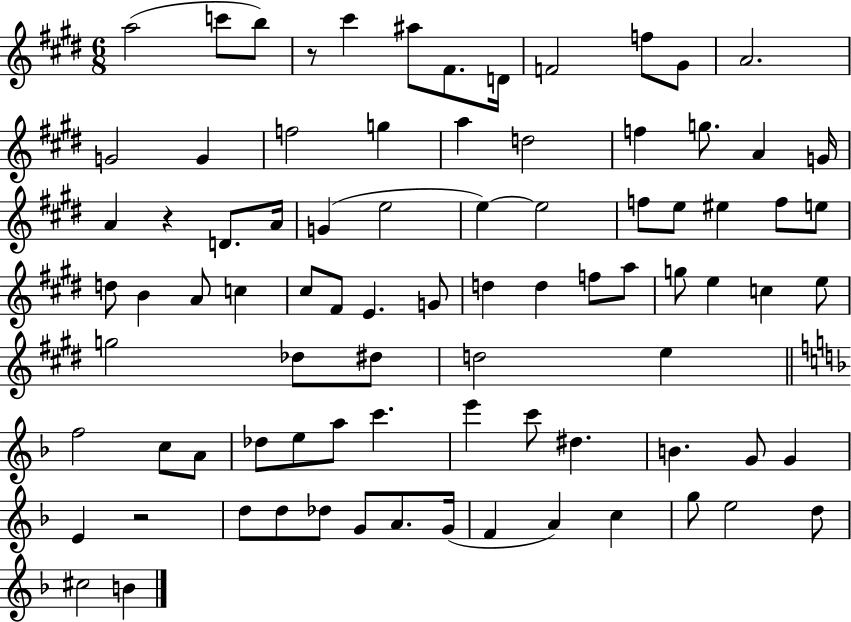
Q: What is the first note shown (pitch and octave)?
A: A5